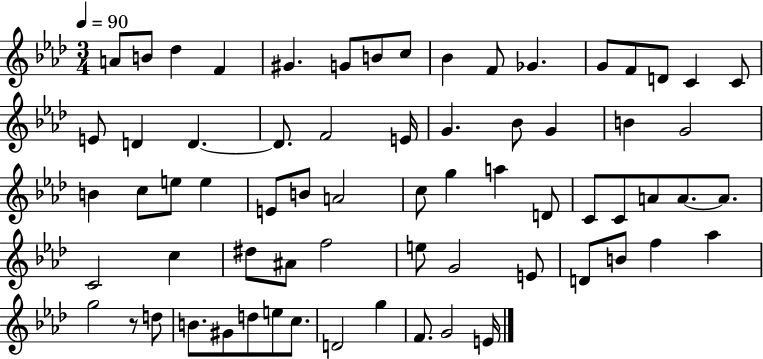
{
  \clef treble
  \numericTimeSignature
  \time 3/4
  \key aes \major
  \tempo 4 = 90
  a'8 b'8 des''4 f'4 | gis'4. g'8 b'8 c''8 | bes'4 f'8 ges'4. | g'8 f'8 d'8 c'4 c'8 | \break e'8 d'4 d'4.~ | d'8. f'2 e'16 | g'4. bes'8 g'4 | b'4 g'2 | \break b'4 c''8 e''8 e''4 | e'8 b'8 a'2 | c''8 g''4 a''4 d'8 | c'8 c'8 a'8 a'8.~ a'8. | \break c'2 c''4 | dis''8 ais'8 f''2 | e''8 g'2 e'8 | d'8 b'8 f''4 aes''4 | \break g''2 r8 d''8 | b'8. gis'8 d''8 e''8 c''8. | d'2 g''4 | f'8. g'2 e'16 | \break \bar "|."
}